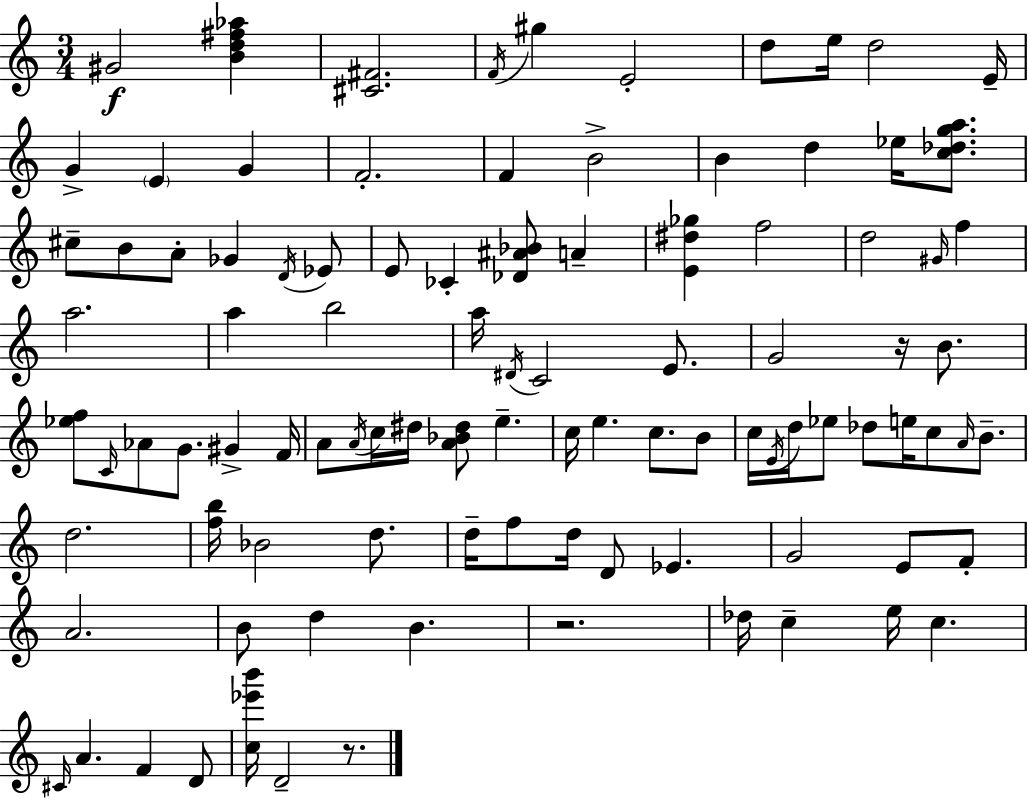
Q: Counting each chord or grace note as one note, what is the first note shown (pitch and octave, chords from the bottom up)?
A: G#4